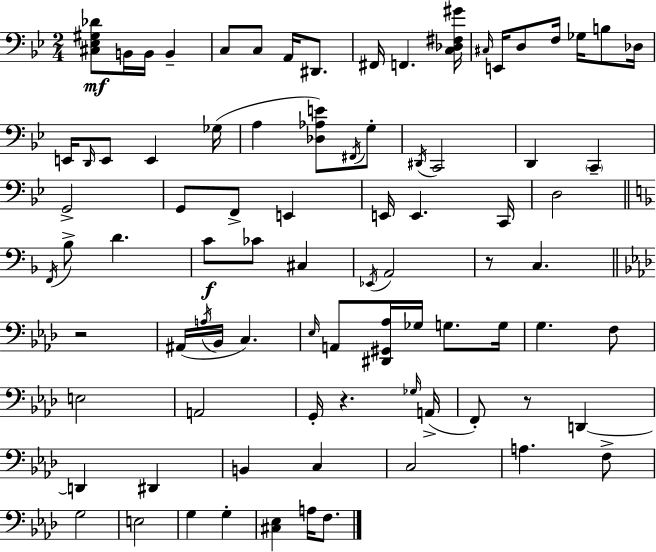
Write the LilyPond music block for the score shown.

{
  \clef bass
  \numericTimeSignature
  \time 2/4
  \key bes \major
  <cis ees gis des'>8\mf b,16 b,16 b,4-- | c8 c8 a,16 dis,8. | fis,16 f,4. <c des fis gis'>16 | \grace { cis16 } e,16 d8 f16 ges16 b8 des16 | \break e,16 \grace { d,16 } e,8 e,4 ges16( | a4 <des aes e'>8) \acciaccatura { fis,16 } g8-. | \acciaccatura { dis,16 } c,2 | d,4 \parenthesize c,4-- | \break g,2-> | g,8 f,8-> e,4 | e,16 e,4. c,16 | d2 | \break \bar "||" \break \key f \major \acciaccatura { f,16 } bes8-> d'4. | c'8\f ces'8 cis4 | \acciaccatura { ees,16 } a,2 | r8 c4. | \break \bar "||" \break \key f \minor r2 | ais,16( \acciaccatura { a16 } bes,16 c4.) | \grace { ees16 } a,8 <dis, gis, aes>16 ges16 g8. g16 | g4. f8 | \break e2 | a,2 | g,16-. r4. \grace { ges16 }( a,16-> | f,8-.) r8 d,4~ | \break d,4 dis,4 | b,4 c4 | c2 | a4. f8-> | \break g2 | e2 | g4 g4-. | <cis ees>4 a16 f8. | \break \bar "|."
}